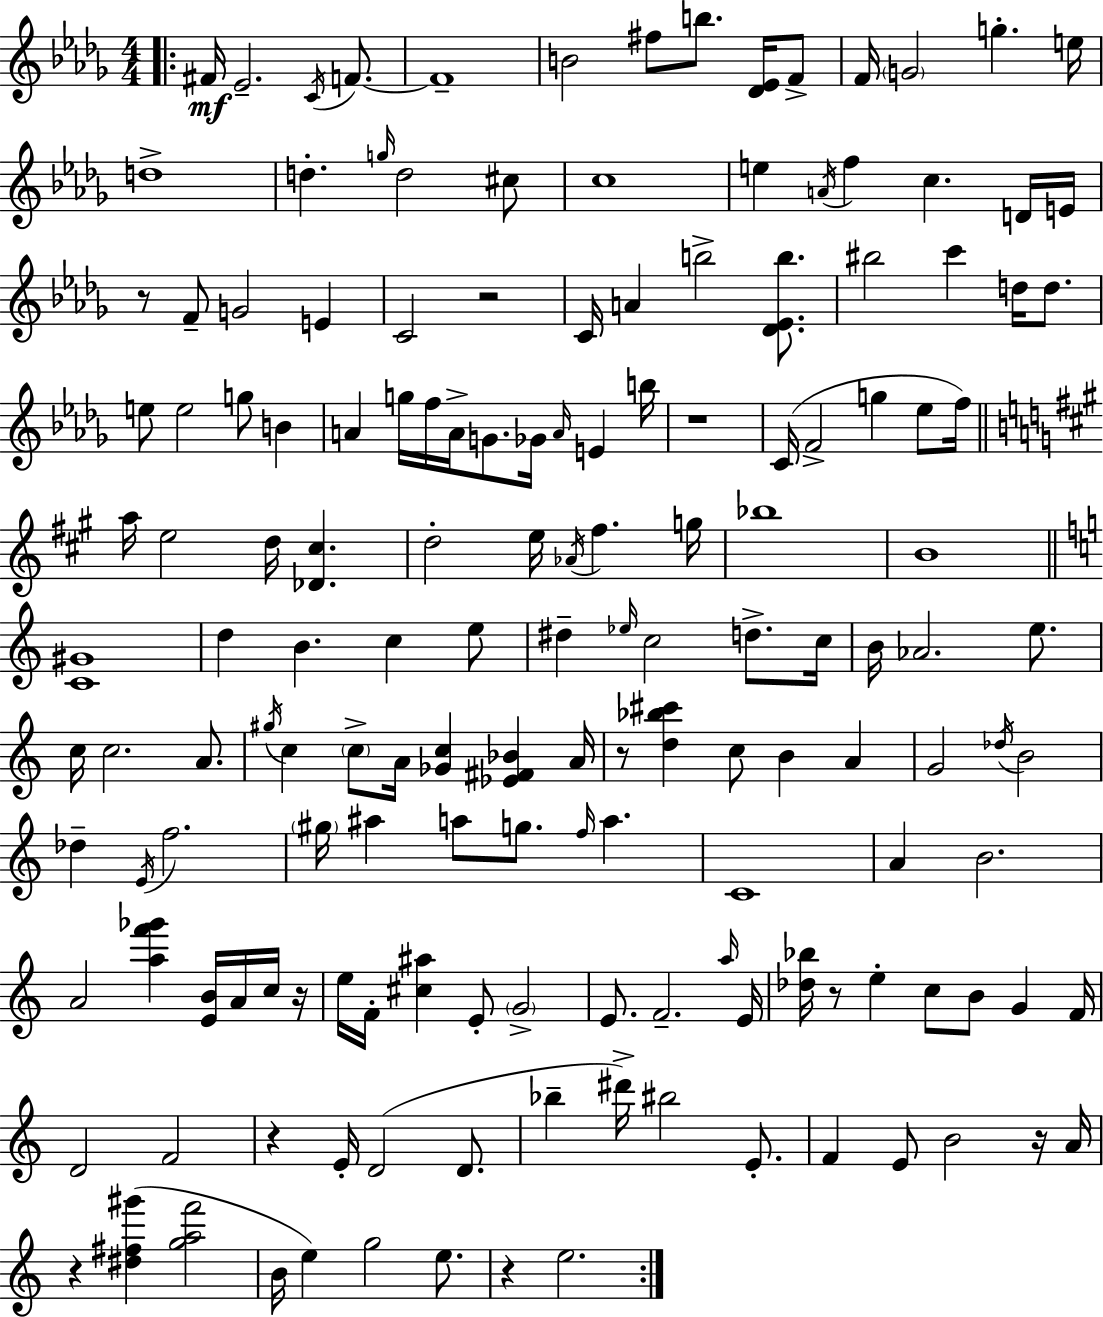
F#4/s Eb4/h. {C4/s} F4/e. F4/w B4/h F#5/e B5/e. [Db4,Eb4]/s F4/e F4/s G4/h G5/q. E5/s D5/w D5/q. {G5/s} D5/h C#5/e C5/w E5/q {A4/s} F5/q C5/q. D4/s E4/s R/e F4/e G4/h E4/q C4/h R/h C4/s A4/q B5/h [Db4,Eb4,B5]/e. B#5/h C6/q D5/s D5/e. E5/e E5/h G5/e B4/q A4/q G5/s F5/s A4/s G4/e. Gb4/s {A4/s} E4/q B5/s R/w C4/s F4/h G5/q Eb5/e F5/s A5/s E5/h D5/s [Db4,C#5]/q. D5/h E5/s {Ab4/s} F#5/q. G5/s Bb5/w B4/w [C4,G#4]/w D5/q B4/q. C5/q E5/e D#5/q {Eb5/s} C5/h D5/e. C5/s B4/s Ab4/h. E5/e. C5/s C5/h. A4/e. {G#5/s} C5/q C5/e A4/s [Gb4,C5]/q [Eb4,F#4,Bb4]/q A4/s R/e [D5,Bb5,C#6]/q C5/e B4/q A4/q G4/h {Db5/s} B4/h Db5/q {E4/s} F5/h. G#5/s A#5/q A5/e G5/e. {F5/s} A5/q. C4/w A4/q B4/h. A4/h [A5,F6,Gb6]/q [E4,B4]/s A4/s C5/s R/s E5/s F4/s [C#5,A#5]/q E4/e G4/h E4/e. F4/h. {A5/s} E4/s [Db5,Bb5]/s R/e E5/q C5/e B4/e G4/q F4/s D4/h F4/h R/q E4/s D4/h D4/e. Bb5/q D#6/s B#5/h E4/e. F4/q E4/e B4/h R/s A4/s R/q [D#5,F#5,G#6]/q [G5,A5,F6]/h B4/s E5/q G5/h E5/e. R/q E5/h.